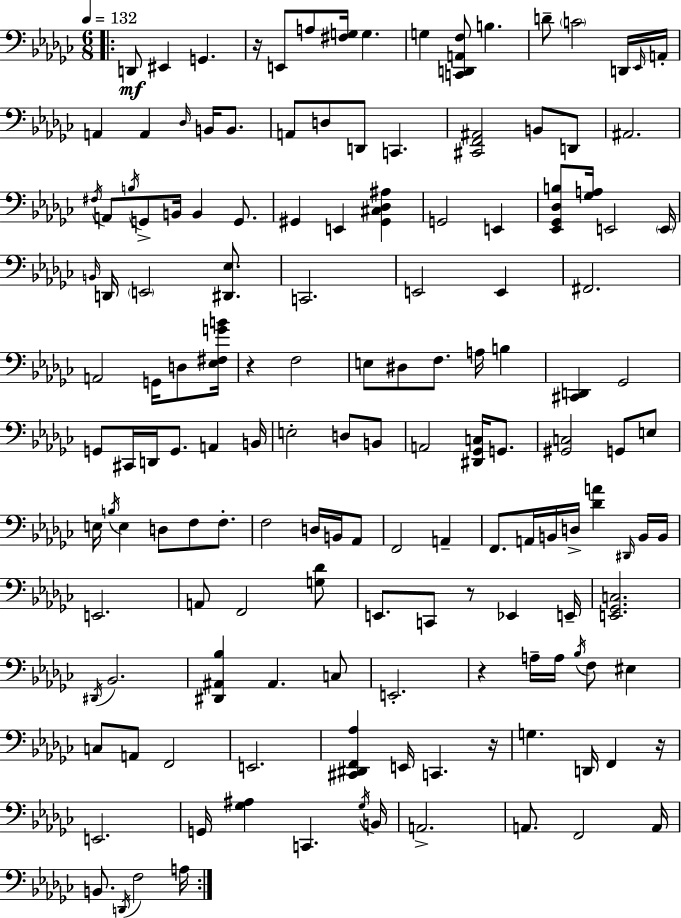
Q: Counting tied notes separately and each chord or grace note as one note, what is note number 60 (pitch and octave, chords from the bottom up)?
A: F3